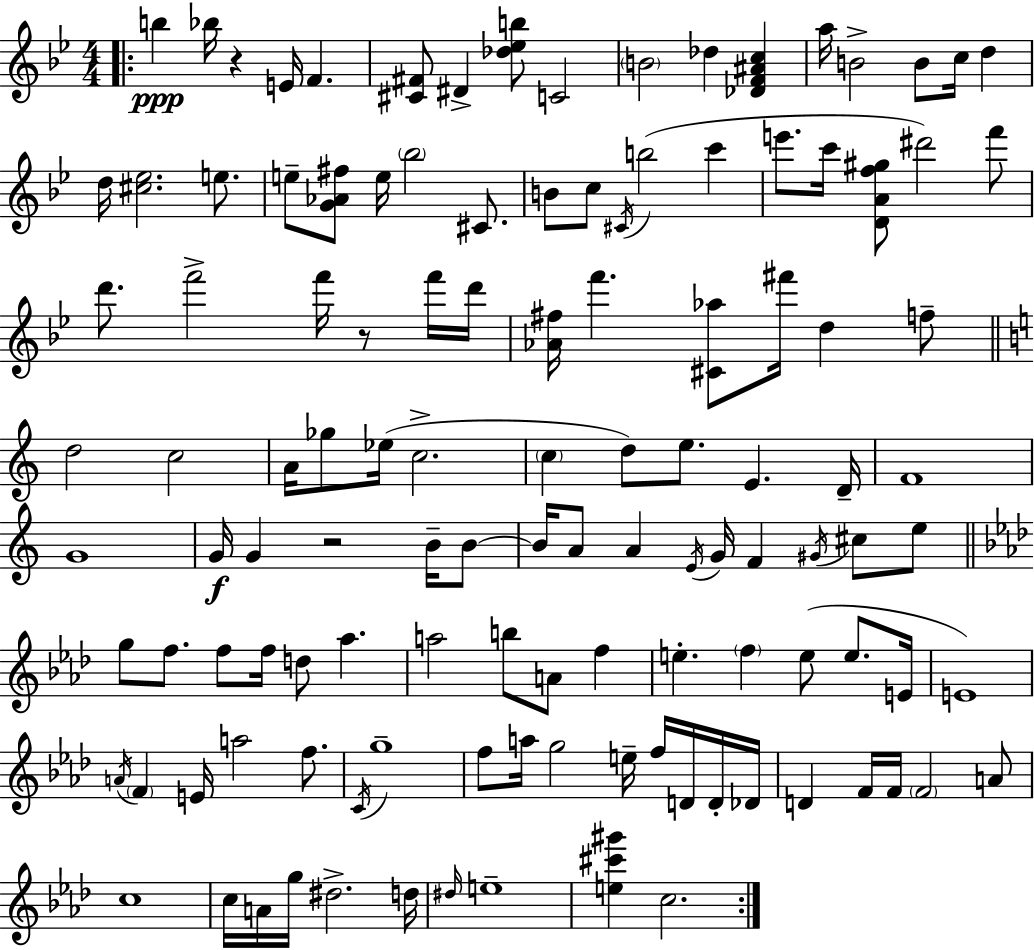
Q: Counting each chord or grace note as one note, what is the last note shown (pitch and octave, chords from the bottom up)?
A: C5